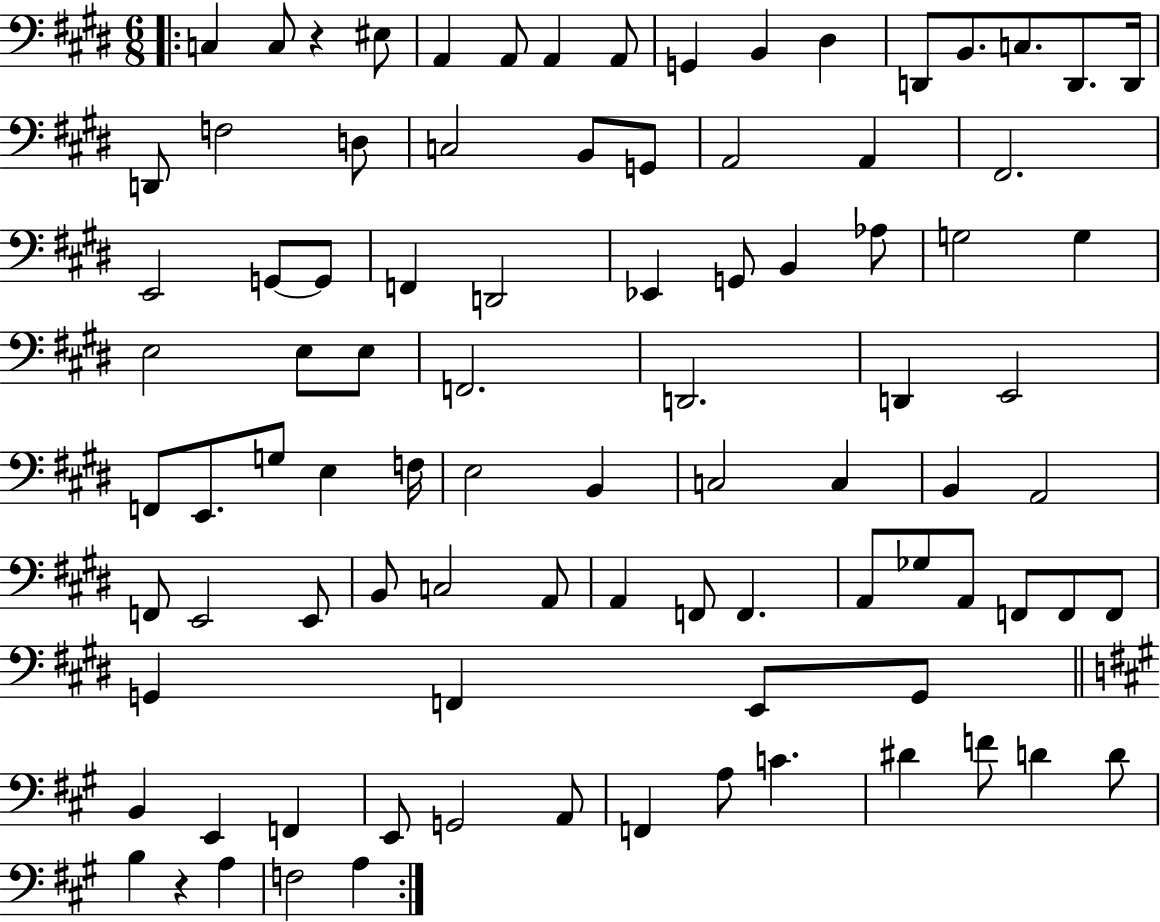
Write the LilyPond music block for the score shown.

{
  \clef bass
  \numericTimeSignature
  \time 6/8
  \key e \major
  \repeat volta 2 { \bar ".|:" c4 c8 r4 eis8 | a,4 a,8 a,4 a,8 | g,4 b,4 dis4 | d,8 b,8. c8. d,8. d,16 | \break d,8 f2 d8 | c2 b,8 g,8 | a,2 a,4 | fis,2. | \break e,2 g,8~ g,8 | f,4 d,2 | ees,4 g,8 b,4 aes8 | g2 g4 | \break e2 e8 e8 | f,2. | d,2. | d,4 e,2 | \break f,8 e,8. g8 e4 f16 | e2 b,4 | c2 c4 | b,4 a,2 | \break f,8 e,2 e,8 | b,8 c2 a,8 | a,4 f,8 f,4. | a,8 ges8 a,8 f,8 f,8 f,8 | \break g,4 f,4 e,8 g,8 | \bar "||" \break \key a \major b,4 e,4 f,4 | e,8 g,2 a,8 | f,4 a8 c'4. | dis'4 f'8 d'4 d'8 | \break b4 r4 a4 | f2 a4 | }
}